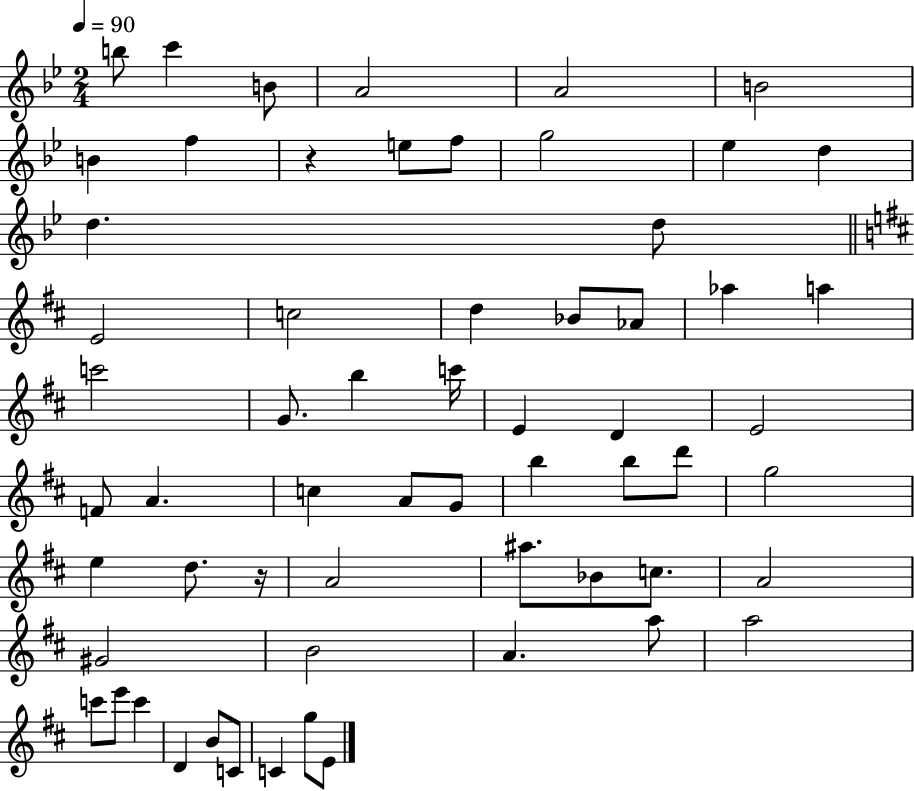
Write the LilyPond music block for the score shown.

{
  \clef treble
  \numericTimeSignature
  \time 2/4
  \key bes \major
  \tempo 4 = 90
  b''8 c'''4 b'8 | a'2 | a'2 | b'2 | \break b'4 f''4 | r4 e''8 f''8 | g''2 | ees''4 d''4 | \break d''4. d''8 | \bar "||" \break \key b \minor e'2 | c''2 | d''4 bes'8 aes'8 | aes''4 a''4 | \break c'''2 | g'8. b''4 c'''16 | e'4 d'4 | e'2 | \break f'8 a'4. | c''4 a'8 g'8 | b''4 b''8 d'''8 | g''2 | \break e''4 d''8. r16 | a'2 | ais''8. bes'8 c''8. | a'2 | \break gis'2 | b'2 | a'4. a''8 | a''2 | \break c'''8 e'''8 c'''4 | d'4 b'8 c'8 | c'4 g''8 e'8 | \bar "|."
}